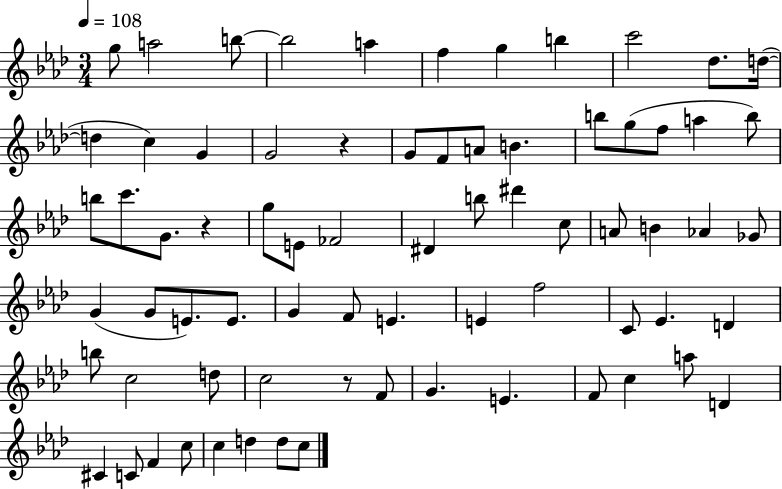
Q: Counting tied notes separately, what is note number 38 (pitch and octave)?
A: Gb4